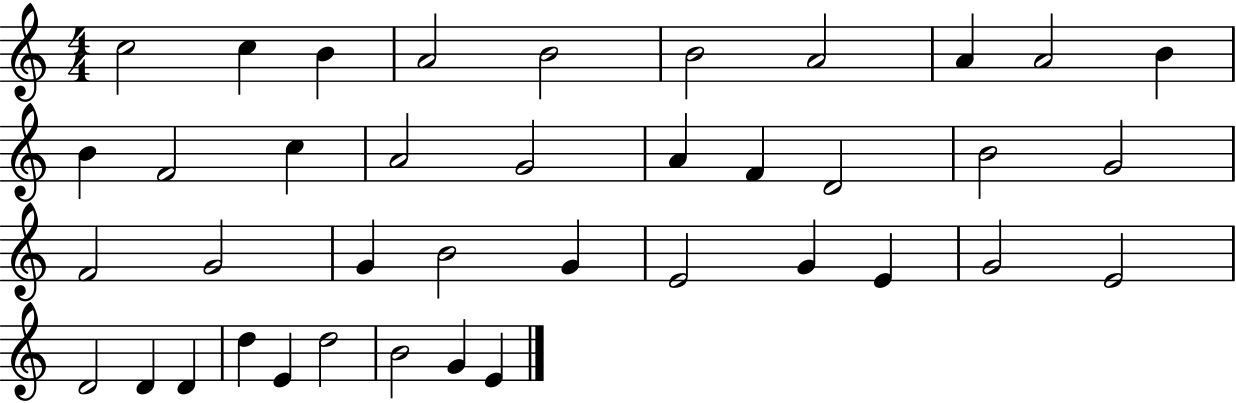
C5/h C5/q B4/q A4/h B4/h B4/h A4/h A4/q A4/h B4/q B4/q F4/h C5/q A4/h G4/h A4/q F4/q D4/h B4/h G4/h F4/h G4/h G4/q B4/h G4/q E4/h G4/q E4/q G4/h E4/h D4/h D4/q D4/q D5/q E4/q D5/h B4/h G4/q E4/q